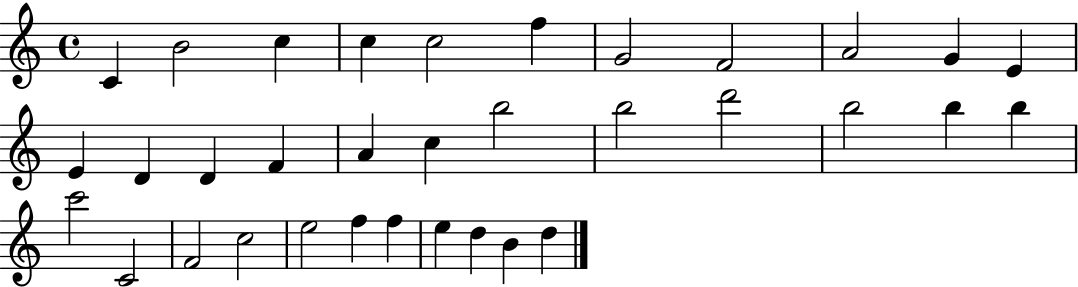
X:1
T:
M:C
L:1/8
K:C
C2 B4 c2 | c2 c4 f2 | G4 F4 | A4 G2 E2 |
E2 D2 D2 F2 | A2 c2 b4 | b4 d'4 | b4 b2 b2 |
c'4 C4 | F4 c4 | e4 f2 f2 | e2 d2 B2 d2 |]